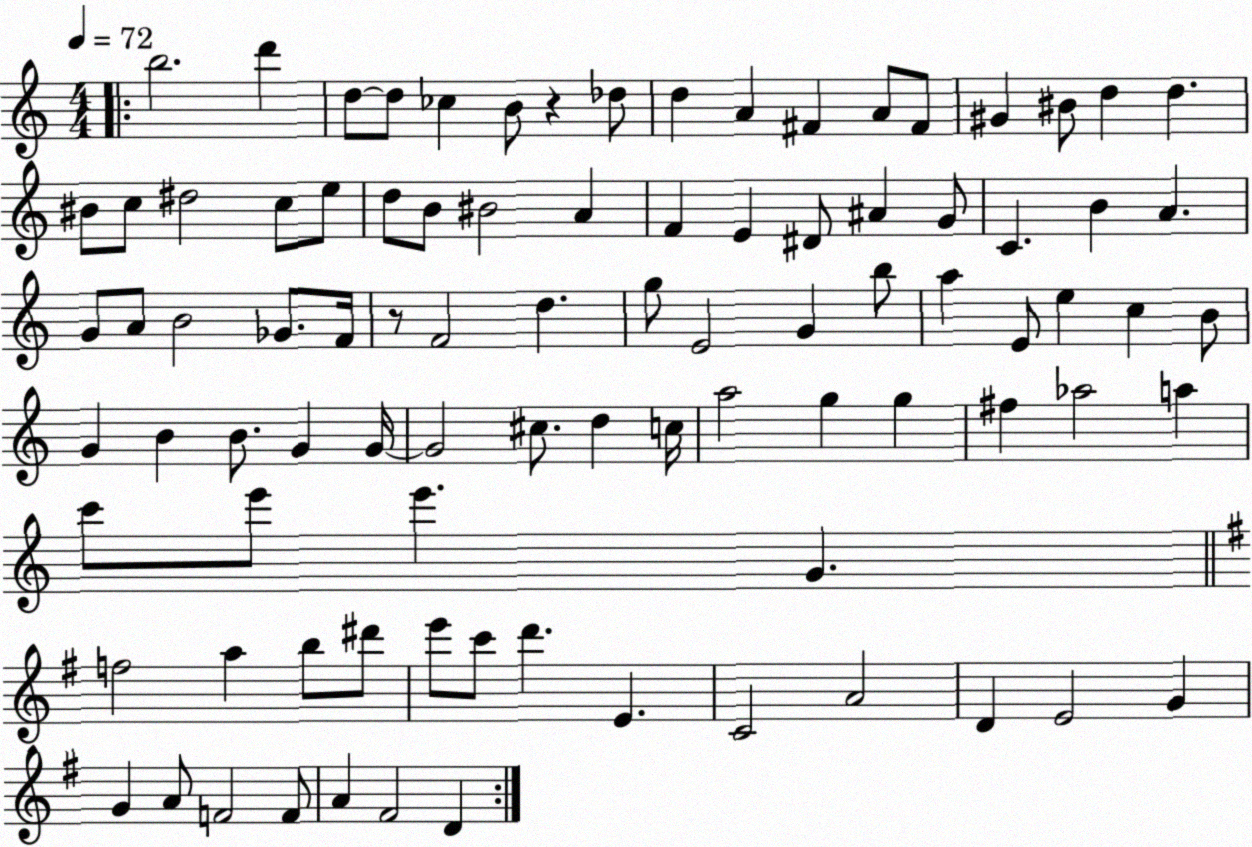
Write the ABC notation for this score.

X:1
T:
M:4/4
L:1/8
Q:1/4=72
K:C
|: b6 d'2 | d- d _c2 B z2 _d | d2 A2 ^F2 A ^F | ^G2 ^B d2 d3 |
^B c ^d4 c e | d B ^B4 A2 | F2 E2 ^D ^A2 G | C3 B2 A3 |
G A B4 _G3/2 F/2 | z F4 d3 | g E4 G2 b | a2 E e2 c2 B |
G2 B2 B3/2 G2 G/2- | G4 ^c3/2 d2 =c/2 | a4 g2 g2 | ^f2 _a4 =a2 |
c' e' e'3 G3 ||
K:G
=f4 a2 b ^d' | e' c' d'3 E3 | C4 A4 | D2 E4 G2 |
G2 A =F4 =F | A2 F4 D2 :|